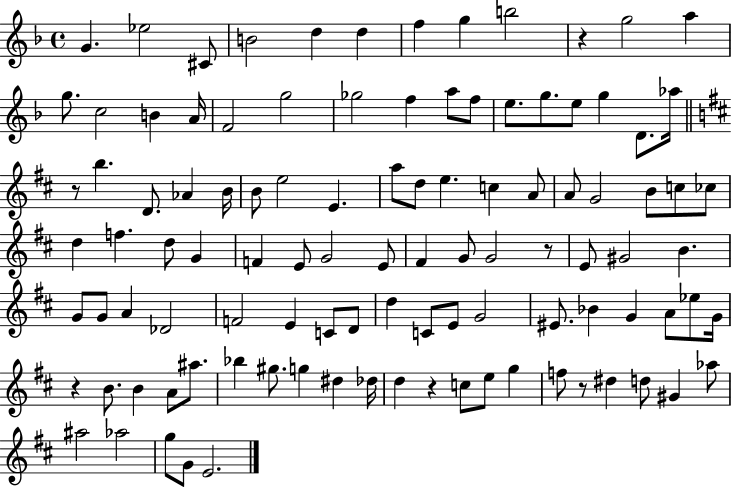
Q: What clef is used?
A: treble